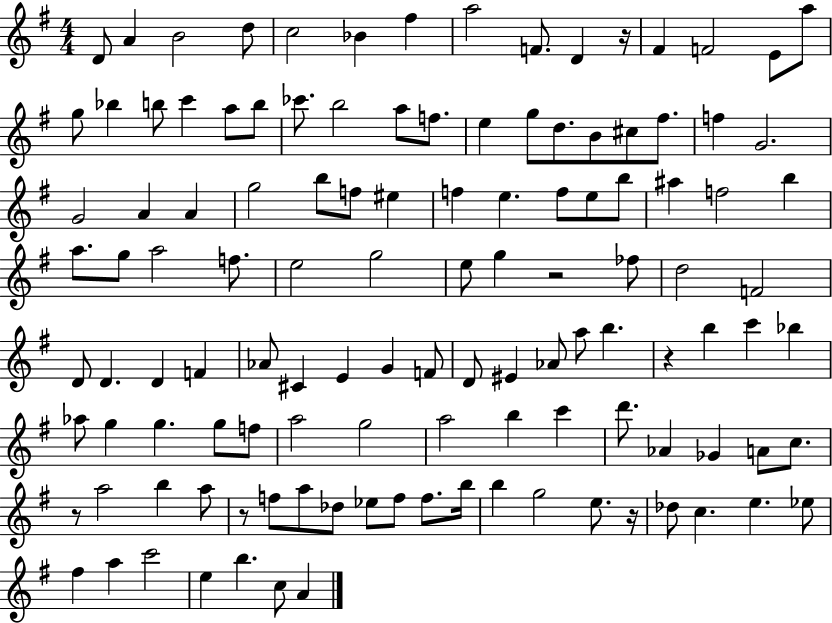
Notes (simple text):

D4/e A4/q B4/h D5/e C5/h Bb4/q F#5/q A5/h F4/e. D4/q R/s F#4/q F4/h E4/e A5/e G5/e Bb5/q B5/e C6/q A5/e B5/e Cb6/e. B5/h A5/e F5/e. E5/q G5/e D5/e. B4/e C#5/e F#5/e. F5/q G4/h. G4/h A4/q A4/q G5/h B5/e F5/e E#5/q F5/q E5/q. F5/e E5/e B5/e A#5/q F5/h B5/q A5/e. G5/e A5/h F5/e. E5/h G5/h E5/e G5/q R/h Fb5/e D5/h F4/h D4/e D4/q. D4/q F4/q Ab4/e C#4/q E4/q G4/q F4/e D4/e E#4/q Ab4/e A5/e B5/q. R/q B5/q C6/q Bb5/q Ab5/e G5/q G5/q. G5/e F5/e A5/h G5/h A5/h B5/q C6/q D6/e. Ab4/q Gb4/q A4/e C5/e. R/e A5/h B5/q A5/e R/e F5/e A5/e Db5/e Eb5/e F5/e F5/e. B5/s B5/q G5/h E5/e. R/s Db5/e C5/q. E5/q. Eb5/e F#5/q A5/q C6/h E5/q B5/q. C5/e A4/q